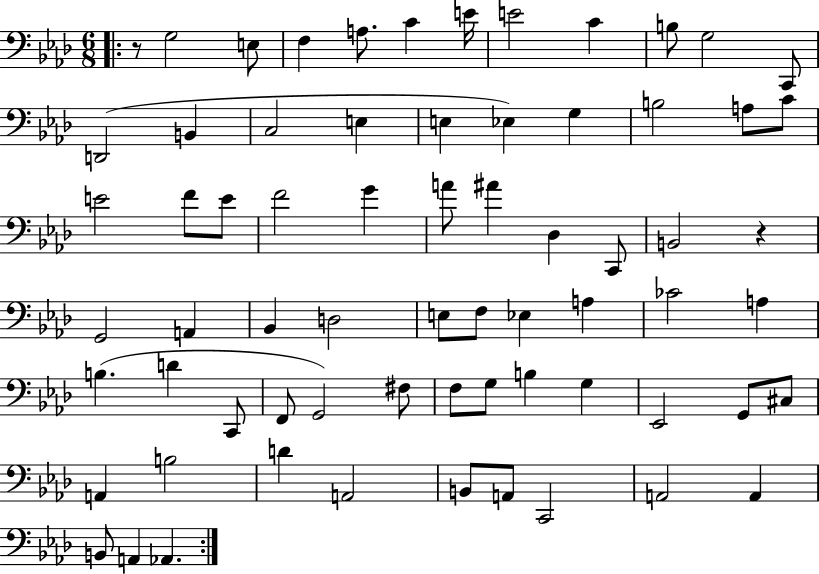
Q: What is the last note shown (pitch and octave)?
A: Ab2